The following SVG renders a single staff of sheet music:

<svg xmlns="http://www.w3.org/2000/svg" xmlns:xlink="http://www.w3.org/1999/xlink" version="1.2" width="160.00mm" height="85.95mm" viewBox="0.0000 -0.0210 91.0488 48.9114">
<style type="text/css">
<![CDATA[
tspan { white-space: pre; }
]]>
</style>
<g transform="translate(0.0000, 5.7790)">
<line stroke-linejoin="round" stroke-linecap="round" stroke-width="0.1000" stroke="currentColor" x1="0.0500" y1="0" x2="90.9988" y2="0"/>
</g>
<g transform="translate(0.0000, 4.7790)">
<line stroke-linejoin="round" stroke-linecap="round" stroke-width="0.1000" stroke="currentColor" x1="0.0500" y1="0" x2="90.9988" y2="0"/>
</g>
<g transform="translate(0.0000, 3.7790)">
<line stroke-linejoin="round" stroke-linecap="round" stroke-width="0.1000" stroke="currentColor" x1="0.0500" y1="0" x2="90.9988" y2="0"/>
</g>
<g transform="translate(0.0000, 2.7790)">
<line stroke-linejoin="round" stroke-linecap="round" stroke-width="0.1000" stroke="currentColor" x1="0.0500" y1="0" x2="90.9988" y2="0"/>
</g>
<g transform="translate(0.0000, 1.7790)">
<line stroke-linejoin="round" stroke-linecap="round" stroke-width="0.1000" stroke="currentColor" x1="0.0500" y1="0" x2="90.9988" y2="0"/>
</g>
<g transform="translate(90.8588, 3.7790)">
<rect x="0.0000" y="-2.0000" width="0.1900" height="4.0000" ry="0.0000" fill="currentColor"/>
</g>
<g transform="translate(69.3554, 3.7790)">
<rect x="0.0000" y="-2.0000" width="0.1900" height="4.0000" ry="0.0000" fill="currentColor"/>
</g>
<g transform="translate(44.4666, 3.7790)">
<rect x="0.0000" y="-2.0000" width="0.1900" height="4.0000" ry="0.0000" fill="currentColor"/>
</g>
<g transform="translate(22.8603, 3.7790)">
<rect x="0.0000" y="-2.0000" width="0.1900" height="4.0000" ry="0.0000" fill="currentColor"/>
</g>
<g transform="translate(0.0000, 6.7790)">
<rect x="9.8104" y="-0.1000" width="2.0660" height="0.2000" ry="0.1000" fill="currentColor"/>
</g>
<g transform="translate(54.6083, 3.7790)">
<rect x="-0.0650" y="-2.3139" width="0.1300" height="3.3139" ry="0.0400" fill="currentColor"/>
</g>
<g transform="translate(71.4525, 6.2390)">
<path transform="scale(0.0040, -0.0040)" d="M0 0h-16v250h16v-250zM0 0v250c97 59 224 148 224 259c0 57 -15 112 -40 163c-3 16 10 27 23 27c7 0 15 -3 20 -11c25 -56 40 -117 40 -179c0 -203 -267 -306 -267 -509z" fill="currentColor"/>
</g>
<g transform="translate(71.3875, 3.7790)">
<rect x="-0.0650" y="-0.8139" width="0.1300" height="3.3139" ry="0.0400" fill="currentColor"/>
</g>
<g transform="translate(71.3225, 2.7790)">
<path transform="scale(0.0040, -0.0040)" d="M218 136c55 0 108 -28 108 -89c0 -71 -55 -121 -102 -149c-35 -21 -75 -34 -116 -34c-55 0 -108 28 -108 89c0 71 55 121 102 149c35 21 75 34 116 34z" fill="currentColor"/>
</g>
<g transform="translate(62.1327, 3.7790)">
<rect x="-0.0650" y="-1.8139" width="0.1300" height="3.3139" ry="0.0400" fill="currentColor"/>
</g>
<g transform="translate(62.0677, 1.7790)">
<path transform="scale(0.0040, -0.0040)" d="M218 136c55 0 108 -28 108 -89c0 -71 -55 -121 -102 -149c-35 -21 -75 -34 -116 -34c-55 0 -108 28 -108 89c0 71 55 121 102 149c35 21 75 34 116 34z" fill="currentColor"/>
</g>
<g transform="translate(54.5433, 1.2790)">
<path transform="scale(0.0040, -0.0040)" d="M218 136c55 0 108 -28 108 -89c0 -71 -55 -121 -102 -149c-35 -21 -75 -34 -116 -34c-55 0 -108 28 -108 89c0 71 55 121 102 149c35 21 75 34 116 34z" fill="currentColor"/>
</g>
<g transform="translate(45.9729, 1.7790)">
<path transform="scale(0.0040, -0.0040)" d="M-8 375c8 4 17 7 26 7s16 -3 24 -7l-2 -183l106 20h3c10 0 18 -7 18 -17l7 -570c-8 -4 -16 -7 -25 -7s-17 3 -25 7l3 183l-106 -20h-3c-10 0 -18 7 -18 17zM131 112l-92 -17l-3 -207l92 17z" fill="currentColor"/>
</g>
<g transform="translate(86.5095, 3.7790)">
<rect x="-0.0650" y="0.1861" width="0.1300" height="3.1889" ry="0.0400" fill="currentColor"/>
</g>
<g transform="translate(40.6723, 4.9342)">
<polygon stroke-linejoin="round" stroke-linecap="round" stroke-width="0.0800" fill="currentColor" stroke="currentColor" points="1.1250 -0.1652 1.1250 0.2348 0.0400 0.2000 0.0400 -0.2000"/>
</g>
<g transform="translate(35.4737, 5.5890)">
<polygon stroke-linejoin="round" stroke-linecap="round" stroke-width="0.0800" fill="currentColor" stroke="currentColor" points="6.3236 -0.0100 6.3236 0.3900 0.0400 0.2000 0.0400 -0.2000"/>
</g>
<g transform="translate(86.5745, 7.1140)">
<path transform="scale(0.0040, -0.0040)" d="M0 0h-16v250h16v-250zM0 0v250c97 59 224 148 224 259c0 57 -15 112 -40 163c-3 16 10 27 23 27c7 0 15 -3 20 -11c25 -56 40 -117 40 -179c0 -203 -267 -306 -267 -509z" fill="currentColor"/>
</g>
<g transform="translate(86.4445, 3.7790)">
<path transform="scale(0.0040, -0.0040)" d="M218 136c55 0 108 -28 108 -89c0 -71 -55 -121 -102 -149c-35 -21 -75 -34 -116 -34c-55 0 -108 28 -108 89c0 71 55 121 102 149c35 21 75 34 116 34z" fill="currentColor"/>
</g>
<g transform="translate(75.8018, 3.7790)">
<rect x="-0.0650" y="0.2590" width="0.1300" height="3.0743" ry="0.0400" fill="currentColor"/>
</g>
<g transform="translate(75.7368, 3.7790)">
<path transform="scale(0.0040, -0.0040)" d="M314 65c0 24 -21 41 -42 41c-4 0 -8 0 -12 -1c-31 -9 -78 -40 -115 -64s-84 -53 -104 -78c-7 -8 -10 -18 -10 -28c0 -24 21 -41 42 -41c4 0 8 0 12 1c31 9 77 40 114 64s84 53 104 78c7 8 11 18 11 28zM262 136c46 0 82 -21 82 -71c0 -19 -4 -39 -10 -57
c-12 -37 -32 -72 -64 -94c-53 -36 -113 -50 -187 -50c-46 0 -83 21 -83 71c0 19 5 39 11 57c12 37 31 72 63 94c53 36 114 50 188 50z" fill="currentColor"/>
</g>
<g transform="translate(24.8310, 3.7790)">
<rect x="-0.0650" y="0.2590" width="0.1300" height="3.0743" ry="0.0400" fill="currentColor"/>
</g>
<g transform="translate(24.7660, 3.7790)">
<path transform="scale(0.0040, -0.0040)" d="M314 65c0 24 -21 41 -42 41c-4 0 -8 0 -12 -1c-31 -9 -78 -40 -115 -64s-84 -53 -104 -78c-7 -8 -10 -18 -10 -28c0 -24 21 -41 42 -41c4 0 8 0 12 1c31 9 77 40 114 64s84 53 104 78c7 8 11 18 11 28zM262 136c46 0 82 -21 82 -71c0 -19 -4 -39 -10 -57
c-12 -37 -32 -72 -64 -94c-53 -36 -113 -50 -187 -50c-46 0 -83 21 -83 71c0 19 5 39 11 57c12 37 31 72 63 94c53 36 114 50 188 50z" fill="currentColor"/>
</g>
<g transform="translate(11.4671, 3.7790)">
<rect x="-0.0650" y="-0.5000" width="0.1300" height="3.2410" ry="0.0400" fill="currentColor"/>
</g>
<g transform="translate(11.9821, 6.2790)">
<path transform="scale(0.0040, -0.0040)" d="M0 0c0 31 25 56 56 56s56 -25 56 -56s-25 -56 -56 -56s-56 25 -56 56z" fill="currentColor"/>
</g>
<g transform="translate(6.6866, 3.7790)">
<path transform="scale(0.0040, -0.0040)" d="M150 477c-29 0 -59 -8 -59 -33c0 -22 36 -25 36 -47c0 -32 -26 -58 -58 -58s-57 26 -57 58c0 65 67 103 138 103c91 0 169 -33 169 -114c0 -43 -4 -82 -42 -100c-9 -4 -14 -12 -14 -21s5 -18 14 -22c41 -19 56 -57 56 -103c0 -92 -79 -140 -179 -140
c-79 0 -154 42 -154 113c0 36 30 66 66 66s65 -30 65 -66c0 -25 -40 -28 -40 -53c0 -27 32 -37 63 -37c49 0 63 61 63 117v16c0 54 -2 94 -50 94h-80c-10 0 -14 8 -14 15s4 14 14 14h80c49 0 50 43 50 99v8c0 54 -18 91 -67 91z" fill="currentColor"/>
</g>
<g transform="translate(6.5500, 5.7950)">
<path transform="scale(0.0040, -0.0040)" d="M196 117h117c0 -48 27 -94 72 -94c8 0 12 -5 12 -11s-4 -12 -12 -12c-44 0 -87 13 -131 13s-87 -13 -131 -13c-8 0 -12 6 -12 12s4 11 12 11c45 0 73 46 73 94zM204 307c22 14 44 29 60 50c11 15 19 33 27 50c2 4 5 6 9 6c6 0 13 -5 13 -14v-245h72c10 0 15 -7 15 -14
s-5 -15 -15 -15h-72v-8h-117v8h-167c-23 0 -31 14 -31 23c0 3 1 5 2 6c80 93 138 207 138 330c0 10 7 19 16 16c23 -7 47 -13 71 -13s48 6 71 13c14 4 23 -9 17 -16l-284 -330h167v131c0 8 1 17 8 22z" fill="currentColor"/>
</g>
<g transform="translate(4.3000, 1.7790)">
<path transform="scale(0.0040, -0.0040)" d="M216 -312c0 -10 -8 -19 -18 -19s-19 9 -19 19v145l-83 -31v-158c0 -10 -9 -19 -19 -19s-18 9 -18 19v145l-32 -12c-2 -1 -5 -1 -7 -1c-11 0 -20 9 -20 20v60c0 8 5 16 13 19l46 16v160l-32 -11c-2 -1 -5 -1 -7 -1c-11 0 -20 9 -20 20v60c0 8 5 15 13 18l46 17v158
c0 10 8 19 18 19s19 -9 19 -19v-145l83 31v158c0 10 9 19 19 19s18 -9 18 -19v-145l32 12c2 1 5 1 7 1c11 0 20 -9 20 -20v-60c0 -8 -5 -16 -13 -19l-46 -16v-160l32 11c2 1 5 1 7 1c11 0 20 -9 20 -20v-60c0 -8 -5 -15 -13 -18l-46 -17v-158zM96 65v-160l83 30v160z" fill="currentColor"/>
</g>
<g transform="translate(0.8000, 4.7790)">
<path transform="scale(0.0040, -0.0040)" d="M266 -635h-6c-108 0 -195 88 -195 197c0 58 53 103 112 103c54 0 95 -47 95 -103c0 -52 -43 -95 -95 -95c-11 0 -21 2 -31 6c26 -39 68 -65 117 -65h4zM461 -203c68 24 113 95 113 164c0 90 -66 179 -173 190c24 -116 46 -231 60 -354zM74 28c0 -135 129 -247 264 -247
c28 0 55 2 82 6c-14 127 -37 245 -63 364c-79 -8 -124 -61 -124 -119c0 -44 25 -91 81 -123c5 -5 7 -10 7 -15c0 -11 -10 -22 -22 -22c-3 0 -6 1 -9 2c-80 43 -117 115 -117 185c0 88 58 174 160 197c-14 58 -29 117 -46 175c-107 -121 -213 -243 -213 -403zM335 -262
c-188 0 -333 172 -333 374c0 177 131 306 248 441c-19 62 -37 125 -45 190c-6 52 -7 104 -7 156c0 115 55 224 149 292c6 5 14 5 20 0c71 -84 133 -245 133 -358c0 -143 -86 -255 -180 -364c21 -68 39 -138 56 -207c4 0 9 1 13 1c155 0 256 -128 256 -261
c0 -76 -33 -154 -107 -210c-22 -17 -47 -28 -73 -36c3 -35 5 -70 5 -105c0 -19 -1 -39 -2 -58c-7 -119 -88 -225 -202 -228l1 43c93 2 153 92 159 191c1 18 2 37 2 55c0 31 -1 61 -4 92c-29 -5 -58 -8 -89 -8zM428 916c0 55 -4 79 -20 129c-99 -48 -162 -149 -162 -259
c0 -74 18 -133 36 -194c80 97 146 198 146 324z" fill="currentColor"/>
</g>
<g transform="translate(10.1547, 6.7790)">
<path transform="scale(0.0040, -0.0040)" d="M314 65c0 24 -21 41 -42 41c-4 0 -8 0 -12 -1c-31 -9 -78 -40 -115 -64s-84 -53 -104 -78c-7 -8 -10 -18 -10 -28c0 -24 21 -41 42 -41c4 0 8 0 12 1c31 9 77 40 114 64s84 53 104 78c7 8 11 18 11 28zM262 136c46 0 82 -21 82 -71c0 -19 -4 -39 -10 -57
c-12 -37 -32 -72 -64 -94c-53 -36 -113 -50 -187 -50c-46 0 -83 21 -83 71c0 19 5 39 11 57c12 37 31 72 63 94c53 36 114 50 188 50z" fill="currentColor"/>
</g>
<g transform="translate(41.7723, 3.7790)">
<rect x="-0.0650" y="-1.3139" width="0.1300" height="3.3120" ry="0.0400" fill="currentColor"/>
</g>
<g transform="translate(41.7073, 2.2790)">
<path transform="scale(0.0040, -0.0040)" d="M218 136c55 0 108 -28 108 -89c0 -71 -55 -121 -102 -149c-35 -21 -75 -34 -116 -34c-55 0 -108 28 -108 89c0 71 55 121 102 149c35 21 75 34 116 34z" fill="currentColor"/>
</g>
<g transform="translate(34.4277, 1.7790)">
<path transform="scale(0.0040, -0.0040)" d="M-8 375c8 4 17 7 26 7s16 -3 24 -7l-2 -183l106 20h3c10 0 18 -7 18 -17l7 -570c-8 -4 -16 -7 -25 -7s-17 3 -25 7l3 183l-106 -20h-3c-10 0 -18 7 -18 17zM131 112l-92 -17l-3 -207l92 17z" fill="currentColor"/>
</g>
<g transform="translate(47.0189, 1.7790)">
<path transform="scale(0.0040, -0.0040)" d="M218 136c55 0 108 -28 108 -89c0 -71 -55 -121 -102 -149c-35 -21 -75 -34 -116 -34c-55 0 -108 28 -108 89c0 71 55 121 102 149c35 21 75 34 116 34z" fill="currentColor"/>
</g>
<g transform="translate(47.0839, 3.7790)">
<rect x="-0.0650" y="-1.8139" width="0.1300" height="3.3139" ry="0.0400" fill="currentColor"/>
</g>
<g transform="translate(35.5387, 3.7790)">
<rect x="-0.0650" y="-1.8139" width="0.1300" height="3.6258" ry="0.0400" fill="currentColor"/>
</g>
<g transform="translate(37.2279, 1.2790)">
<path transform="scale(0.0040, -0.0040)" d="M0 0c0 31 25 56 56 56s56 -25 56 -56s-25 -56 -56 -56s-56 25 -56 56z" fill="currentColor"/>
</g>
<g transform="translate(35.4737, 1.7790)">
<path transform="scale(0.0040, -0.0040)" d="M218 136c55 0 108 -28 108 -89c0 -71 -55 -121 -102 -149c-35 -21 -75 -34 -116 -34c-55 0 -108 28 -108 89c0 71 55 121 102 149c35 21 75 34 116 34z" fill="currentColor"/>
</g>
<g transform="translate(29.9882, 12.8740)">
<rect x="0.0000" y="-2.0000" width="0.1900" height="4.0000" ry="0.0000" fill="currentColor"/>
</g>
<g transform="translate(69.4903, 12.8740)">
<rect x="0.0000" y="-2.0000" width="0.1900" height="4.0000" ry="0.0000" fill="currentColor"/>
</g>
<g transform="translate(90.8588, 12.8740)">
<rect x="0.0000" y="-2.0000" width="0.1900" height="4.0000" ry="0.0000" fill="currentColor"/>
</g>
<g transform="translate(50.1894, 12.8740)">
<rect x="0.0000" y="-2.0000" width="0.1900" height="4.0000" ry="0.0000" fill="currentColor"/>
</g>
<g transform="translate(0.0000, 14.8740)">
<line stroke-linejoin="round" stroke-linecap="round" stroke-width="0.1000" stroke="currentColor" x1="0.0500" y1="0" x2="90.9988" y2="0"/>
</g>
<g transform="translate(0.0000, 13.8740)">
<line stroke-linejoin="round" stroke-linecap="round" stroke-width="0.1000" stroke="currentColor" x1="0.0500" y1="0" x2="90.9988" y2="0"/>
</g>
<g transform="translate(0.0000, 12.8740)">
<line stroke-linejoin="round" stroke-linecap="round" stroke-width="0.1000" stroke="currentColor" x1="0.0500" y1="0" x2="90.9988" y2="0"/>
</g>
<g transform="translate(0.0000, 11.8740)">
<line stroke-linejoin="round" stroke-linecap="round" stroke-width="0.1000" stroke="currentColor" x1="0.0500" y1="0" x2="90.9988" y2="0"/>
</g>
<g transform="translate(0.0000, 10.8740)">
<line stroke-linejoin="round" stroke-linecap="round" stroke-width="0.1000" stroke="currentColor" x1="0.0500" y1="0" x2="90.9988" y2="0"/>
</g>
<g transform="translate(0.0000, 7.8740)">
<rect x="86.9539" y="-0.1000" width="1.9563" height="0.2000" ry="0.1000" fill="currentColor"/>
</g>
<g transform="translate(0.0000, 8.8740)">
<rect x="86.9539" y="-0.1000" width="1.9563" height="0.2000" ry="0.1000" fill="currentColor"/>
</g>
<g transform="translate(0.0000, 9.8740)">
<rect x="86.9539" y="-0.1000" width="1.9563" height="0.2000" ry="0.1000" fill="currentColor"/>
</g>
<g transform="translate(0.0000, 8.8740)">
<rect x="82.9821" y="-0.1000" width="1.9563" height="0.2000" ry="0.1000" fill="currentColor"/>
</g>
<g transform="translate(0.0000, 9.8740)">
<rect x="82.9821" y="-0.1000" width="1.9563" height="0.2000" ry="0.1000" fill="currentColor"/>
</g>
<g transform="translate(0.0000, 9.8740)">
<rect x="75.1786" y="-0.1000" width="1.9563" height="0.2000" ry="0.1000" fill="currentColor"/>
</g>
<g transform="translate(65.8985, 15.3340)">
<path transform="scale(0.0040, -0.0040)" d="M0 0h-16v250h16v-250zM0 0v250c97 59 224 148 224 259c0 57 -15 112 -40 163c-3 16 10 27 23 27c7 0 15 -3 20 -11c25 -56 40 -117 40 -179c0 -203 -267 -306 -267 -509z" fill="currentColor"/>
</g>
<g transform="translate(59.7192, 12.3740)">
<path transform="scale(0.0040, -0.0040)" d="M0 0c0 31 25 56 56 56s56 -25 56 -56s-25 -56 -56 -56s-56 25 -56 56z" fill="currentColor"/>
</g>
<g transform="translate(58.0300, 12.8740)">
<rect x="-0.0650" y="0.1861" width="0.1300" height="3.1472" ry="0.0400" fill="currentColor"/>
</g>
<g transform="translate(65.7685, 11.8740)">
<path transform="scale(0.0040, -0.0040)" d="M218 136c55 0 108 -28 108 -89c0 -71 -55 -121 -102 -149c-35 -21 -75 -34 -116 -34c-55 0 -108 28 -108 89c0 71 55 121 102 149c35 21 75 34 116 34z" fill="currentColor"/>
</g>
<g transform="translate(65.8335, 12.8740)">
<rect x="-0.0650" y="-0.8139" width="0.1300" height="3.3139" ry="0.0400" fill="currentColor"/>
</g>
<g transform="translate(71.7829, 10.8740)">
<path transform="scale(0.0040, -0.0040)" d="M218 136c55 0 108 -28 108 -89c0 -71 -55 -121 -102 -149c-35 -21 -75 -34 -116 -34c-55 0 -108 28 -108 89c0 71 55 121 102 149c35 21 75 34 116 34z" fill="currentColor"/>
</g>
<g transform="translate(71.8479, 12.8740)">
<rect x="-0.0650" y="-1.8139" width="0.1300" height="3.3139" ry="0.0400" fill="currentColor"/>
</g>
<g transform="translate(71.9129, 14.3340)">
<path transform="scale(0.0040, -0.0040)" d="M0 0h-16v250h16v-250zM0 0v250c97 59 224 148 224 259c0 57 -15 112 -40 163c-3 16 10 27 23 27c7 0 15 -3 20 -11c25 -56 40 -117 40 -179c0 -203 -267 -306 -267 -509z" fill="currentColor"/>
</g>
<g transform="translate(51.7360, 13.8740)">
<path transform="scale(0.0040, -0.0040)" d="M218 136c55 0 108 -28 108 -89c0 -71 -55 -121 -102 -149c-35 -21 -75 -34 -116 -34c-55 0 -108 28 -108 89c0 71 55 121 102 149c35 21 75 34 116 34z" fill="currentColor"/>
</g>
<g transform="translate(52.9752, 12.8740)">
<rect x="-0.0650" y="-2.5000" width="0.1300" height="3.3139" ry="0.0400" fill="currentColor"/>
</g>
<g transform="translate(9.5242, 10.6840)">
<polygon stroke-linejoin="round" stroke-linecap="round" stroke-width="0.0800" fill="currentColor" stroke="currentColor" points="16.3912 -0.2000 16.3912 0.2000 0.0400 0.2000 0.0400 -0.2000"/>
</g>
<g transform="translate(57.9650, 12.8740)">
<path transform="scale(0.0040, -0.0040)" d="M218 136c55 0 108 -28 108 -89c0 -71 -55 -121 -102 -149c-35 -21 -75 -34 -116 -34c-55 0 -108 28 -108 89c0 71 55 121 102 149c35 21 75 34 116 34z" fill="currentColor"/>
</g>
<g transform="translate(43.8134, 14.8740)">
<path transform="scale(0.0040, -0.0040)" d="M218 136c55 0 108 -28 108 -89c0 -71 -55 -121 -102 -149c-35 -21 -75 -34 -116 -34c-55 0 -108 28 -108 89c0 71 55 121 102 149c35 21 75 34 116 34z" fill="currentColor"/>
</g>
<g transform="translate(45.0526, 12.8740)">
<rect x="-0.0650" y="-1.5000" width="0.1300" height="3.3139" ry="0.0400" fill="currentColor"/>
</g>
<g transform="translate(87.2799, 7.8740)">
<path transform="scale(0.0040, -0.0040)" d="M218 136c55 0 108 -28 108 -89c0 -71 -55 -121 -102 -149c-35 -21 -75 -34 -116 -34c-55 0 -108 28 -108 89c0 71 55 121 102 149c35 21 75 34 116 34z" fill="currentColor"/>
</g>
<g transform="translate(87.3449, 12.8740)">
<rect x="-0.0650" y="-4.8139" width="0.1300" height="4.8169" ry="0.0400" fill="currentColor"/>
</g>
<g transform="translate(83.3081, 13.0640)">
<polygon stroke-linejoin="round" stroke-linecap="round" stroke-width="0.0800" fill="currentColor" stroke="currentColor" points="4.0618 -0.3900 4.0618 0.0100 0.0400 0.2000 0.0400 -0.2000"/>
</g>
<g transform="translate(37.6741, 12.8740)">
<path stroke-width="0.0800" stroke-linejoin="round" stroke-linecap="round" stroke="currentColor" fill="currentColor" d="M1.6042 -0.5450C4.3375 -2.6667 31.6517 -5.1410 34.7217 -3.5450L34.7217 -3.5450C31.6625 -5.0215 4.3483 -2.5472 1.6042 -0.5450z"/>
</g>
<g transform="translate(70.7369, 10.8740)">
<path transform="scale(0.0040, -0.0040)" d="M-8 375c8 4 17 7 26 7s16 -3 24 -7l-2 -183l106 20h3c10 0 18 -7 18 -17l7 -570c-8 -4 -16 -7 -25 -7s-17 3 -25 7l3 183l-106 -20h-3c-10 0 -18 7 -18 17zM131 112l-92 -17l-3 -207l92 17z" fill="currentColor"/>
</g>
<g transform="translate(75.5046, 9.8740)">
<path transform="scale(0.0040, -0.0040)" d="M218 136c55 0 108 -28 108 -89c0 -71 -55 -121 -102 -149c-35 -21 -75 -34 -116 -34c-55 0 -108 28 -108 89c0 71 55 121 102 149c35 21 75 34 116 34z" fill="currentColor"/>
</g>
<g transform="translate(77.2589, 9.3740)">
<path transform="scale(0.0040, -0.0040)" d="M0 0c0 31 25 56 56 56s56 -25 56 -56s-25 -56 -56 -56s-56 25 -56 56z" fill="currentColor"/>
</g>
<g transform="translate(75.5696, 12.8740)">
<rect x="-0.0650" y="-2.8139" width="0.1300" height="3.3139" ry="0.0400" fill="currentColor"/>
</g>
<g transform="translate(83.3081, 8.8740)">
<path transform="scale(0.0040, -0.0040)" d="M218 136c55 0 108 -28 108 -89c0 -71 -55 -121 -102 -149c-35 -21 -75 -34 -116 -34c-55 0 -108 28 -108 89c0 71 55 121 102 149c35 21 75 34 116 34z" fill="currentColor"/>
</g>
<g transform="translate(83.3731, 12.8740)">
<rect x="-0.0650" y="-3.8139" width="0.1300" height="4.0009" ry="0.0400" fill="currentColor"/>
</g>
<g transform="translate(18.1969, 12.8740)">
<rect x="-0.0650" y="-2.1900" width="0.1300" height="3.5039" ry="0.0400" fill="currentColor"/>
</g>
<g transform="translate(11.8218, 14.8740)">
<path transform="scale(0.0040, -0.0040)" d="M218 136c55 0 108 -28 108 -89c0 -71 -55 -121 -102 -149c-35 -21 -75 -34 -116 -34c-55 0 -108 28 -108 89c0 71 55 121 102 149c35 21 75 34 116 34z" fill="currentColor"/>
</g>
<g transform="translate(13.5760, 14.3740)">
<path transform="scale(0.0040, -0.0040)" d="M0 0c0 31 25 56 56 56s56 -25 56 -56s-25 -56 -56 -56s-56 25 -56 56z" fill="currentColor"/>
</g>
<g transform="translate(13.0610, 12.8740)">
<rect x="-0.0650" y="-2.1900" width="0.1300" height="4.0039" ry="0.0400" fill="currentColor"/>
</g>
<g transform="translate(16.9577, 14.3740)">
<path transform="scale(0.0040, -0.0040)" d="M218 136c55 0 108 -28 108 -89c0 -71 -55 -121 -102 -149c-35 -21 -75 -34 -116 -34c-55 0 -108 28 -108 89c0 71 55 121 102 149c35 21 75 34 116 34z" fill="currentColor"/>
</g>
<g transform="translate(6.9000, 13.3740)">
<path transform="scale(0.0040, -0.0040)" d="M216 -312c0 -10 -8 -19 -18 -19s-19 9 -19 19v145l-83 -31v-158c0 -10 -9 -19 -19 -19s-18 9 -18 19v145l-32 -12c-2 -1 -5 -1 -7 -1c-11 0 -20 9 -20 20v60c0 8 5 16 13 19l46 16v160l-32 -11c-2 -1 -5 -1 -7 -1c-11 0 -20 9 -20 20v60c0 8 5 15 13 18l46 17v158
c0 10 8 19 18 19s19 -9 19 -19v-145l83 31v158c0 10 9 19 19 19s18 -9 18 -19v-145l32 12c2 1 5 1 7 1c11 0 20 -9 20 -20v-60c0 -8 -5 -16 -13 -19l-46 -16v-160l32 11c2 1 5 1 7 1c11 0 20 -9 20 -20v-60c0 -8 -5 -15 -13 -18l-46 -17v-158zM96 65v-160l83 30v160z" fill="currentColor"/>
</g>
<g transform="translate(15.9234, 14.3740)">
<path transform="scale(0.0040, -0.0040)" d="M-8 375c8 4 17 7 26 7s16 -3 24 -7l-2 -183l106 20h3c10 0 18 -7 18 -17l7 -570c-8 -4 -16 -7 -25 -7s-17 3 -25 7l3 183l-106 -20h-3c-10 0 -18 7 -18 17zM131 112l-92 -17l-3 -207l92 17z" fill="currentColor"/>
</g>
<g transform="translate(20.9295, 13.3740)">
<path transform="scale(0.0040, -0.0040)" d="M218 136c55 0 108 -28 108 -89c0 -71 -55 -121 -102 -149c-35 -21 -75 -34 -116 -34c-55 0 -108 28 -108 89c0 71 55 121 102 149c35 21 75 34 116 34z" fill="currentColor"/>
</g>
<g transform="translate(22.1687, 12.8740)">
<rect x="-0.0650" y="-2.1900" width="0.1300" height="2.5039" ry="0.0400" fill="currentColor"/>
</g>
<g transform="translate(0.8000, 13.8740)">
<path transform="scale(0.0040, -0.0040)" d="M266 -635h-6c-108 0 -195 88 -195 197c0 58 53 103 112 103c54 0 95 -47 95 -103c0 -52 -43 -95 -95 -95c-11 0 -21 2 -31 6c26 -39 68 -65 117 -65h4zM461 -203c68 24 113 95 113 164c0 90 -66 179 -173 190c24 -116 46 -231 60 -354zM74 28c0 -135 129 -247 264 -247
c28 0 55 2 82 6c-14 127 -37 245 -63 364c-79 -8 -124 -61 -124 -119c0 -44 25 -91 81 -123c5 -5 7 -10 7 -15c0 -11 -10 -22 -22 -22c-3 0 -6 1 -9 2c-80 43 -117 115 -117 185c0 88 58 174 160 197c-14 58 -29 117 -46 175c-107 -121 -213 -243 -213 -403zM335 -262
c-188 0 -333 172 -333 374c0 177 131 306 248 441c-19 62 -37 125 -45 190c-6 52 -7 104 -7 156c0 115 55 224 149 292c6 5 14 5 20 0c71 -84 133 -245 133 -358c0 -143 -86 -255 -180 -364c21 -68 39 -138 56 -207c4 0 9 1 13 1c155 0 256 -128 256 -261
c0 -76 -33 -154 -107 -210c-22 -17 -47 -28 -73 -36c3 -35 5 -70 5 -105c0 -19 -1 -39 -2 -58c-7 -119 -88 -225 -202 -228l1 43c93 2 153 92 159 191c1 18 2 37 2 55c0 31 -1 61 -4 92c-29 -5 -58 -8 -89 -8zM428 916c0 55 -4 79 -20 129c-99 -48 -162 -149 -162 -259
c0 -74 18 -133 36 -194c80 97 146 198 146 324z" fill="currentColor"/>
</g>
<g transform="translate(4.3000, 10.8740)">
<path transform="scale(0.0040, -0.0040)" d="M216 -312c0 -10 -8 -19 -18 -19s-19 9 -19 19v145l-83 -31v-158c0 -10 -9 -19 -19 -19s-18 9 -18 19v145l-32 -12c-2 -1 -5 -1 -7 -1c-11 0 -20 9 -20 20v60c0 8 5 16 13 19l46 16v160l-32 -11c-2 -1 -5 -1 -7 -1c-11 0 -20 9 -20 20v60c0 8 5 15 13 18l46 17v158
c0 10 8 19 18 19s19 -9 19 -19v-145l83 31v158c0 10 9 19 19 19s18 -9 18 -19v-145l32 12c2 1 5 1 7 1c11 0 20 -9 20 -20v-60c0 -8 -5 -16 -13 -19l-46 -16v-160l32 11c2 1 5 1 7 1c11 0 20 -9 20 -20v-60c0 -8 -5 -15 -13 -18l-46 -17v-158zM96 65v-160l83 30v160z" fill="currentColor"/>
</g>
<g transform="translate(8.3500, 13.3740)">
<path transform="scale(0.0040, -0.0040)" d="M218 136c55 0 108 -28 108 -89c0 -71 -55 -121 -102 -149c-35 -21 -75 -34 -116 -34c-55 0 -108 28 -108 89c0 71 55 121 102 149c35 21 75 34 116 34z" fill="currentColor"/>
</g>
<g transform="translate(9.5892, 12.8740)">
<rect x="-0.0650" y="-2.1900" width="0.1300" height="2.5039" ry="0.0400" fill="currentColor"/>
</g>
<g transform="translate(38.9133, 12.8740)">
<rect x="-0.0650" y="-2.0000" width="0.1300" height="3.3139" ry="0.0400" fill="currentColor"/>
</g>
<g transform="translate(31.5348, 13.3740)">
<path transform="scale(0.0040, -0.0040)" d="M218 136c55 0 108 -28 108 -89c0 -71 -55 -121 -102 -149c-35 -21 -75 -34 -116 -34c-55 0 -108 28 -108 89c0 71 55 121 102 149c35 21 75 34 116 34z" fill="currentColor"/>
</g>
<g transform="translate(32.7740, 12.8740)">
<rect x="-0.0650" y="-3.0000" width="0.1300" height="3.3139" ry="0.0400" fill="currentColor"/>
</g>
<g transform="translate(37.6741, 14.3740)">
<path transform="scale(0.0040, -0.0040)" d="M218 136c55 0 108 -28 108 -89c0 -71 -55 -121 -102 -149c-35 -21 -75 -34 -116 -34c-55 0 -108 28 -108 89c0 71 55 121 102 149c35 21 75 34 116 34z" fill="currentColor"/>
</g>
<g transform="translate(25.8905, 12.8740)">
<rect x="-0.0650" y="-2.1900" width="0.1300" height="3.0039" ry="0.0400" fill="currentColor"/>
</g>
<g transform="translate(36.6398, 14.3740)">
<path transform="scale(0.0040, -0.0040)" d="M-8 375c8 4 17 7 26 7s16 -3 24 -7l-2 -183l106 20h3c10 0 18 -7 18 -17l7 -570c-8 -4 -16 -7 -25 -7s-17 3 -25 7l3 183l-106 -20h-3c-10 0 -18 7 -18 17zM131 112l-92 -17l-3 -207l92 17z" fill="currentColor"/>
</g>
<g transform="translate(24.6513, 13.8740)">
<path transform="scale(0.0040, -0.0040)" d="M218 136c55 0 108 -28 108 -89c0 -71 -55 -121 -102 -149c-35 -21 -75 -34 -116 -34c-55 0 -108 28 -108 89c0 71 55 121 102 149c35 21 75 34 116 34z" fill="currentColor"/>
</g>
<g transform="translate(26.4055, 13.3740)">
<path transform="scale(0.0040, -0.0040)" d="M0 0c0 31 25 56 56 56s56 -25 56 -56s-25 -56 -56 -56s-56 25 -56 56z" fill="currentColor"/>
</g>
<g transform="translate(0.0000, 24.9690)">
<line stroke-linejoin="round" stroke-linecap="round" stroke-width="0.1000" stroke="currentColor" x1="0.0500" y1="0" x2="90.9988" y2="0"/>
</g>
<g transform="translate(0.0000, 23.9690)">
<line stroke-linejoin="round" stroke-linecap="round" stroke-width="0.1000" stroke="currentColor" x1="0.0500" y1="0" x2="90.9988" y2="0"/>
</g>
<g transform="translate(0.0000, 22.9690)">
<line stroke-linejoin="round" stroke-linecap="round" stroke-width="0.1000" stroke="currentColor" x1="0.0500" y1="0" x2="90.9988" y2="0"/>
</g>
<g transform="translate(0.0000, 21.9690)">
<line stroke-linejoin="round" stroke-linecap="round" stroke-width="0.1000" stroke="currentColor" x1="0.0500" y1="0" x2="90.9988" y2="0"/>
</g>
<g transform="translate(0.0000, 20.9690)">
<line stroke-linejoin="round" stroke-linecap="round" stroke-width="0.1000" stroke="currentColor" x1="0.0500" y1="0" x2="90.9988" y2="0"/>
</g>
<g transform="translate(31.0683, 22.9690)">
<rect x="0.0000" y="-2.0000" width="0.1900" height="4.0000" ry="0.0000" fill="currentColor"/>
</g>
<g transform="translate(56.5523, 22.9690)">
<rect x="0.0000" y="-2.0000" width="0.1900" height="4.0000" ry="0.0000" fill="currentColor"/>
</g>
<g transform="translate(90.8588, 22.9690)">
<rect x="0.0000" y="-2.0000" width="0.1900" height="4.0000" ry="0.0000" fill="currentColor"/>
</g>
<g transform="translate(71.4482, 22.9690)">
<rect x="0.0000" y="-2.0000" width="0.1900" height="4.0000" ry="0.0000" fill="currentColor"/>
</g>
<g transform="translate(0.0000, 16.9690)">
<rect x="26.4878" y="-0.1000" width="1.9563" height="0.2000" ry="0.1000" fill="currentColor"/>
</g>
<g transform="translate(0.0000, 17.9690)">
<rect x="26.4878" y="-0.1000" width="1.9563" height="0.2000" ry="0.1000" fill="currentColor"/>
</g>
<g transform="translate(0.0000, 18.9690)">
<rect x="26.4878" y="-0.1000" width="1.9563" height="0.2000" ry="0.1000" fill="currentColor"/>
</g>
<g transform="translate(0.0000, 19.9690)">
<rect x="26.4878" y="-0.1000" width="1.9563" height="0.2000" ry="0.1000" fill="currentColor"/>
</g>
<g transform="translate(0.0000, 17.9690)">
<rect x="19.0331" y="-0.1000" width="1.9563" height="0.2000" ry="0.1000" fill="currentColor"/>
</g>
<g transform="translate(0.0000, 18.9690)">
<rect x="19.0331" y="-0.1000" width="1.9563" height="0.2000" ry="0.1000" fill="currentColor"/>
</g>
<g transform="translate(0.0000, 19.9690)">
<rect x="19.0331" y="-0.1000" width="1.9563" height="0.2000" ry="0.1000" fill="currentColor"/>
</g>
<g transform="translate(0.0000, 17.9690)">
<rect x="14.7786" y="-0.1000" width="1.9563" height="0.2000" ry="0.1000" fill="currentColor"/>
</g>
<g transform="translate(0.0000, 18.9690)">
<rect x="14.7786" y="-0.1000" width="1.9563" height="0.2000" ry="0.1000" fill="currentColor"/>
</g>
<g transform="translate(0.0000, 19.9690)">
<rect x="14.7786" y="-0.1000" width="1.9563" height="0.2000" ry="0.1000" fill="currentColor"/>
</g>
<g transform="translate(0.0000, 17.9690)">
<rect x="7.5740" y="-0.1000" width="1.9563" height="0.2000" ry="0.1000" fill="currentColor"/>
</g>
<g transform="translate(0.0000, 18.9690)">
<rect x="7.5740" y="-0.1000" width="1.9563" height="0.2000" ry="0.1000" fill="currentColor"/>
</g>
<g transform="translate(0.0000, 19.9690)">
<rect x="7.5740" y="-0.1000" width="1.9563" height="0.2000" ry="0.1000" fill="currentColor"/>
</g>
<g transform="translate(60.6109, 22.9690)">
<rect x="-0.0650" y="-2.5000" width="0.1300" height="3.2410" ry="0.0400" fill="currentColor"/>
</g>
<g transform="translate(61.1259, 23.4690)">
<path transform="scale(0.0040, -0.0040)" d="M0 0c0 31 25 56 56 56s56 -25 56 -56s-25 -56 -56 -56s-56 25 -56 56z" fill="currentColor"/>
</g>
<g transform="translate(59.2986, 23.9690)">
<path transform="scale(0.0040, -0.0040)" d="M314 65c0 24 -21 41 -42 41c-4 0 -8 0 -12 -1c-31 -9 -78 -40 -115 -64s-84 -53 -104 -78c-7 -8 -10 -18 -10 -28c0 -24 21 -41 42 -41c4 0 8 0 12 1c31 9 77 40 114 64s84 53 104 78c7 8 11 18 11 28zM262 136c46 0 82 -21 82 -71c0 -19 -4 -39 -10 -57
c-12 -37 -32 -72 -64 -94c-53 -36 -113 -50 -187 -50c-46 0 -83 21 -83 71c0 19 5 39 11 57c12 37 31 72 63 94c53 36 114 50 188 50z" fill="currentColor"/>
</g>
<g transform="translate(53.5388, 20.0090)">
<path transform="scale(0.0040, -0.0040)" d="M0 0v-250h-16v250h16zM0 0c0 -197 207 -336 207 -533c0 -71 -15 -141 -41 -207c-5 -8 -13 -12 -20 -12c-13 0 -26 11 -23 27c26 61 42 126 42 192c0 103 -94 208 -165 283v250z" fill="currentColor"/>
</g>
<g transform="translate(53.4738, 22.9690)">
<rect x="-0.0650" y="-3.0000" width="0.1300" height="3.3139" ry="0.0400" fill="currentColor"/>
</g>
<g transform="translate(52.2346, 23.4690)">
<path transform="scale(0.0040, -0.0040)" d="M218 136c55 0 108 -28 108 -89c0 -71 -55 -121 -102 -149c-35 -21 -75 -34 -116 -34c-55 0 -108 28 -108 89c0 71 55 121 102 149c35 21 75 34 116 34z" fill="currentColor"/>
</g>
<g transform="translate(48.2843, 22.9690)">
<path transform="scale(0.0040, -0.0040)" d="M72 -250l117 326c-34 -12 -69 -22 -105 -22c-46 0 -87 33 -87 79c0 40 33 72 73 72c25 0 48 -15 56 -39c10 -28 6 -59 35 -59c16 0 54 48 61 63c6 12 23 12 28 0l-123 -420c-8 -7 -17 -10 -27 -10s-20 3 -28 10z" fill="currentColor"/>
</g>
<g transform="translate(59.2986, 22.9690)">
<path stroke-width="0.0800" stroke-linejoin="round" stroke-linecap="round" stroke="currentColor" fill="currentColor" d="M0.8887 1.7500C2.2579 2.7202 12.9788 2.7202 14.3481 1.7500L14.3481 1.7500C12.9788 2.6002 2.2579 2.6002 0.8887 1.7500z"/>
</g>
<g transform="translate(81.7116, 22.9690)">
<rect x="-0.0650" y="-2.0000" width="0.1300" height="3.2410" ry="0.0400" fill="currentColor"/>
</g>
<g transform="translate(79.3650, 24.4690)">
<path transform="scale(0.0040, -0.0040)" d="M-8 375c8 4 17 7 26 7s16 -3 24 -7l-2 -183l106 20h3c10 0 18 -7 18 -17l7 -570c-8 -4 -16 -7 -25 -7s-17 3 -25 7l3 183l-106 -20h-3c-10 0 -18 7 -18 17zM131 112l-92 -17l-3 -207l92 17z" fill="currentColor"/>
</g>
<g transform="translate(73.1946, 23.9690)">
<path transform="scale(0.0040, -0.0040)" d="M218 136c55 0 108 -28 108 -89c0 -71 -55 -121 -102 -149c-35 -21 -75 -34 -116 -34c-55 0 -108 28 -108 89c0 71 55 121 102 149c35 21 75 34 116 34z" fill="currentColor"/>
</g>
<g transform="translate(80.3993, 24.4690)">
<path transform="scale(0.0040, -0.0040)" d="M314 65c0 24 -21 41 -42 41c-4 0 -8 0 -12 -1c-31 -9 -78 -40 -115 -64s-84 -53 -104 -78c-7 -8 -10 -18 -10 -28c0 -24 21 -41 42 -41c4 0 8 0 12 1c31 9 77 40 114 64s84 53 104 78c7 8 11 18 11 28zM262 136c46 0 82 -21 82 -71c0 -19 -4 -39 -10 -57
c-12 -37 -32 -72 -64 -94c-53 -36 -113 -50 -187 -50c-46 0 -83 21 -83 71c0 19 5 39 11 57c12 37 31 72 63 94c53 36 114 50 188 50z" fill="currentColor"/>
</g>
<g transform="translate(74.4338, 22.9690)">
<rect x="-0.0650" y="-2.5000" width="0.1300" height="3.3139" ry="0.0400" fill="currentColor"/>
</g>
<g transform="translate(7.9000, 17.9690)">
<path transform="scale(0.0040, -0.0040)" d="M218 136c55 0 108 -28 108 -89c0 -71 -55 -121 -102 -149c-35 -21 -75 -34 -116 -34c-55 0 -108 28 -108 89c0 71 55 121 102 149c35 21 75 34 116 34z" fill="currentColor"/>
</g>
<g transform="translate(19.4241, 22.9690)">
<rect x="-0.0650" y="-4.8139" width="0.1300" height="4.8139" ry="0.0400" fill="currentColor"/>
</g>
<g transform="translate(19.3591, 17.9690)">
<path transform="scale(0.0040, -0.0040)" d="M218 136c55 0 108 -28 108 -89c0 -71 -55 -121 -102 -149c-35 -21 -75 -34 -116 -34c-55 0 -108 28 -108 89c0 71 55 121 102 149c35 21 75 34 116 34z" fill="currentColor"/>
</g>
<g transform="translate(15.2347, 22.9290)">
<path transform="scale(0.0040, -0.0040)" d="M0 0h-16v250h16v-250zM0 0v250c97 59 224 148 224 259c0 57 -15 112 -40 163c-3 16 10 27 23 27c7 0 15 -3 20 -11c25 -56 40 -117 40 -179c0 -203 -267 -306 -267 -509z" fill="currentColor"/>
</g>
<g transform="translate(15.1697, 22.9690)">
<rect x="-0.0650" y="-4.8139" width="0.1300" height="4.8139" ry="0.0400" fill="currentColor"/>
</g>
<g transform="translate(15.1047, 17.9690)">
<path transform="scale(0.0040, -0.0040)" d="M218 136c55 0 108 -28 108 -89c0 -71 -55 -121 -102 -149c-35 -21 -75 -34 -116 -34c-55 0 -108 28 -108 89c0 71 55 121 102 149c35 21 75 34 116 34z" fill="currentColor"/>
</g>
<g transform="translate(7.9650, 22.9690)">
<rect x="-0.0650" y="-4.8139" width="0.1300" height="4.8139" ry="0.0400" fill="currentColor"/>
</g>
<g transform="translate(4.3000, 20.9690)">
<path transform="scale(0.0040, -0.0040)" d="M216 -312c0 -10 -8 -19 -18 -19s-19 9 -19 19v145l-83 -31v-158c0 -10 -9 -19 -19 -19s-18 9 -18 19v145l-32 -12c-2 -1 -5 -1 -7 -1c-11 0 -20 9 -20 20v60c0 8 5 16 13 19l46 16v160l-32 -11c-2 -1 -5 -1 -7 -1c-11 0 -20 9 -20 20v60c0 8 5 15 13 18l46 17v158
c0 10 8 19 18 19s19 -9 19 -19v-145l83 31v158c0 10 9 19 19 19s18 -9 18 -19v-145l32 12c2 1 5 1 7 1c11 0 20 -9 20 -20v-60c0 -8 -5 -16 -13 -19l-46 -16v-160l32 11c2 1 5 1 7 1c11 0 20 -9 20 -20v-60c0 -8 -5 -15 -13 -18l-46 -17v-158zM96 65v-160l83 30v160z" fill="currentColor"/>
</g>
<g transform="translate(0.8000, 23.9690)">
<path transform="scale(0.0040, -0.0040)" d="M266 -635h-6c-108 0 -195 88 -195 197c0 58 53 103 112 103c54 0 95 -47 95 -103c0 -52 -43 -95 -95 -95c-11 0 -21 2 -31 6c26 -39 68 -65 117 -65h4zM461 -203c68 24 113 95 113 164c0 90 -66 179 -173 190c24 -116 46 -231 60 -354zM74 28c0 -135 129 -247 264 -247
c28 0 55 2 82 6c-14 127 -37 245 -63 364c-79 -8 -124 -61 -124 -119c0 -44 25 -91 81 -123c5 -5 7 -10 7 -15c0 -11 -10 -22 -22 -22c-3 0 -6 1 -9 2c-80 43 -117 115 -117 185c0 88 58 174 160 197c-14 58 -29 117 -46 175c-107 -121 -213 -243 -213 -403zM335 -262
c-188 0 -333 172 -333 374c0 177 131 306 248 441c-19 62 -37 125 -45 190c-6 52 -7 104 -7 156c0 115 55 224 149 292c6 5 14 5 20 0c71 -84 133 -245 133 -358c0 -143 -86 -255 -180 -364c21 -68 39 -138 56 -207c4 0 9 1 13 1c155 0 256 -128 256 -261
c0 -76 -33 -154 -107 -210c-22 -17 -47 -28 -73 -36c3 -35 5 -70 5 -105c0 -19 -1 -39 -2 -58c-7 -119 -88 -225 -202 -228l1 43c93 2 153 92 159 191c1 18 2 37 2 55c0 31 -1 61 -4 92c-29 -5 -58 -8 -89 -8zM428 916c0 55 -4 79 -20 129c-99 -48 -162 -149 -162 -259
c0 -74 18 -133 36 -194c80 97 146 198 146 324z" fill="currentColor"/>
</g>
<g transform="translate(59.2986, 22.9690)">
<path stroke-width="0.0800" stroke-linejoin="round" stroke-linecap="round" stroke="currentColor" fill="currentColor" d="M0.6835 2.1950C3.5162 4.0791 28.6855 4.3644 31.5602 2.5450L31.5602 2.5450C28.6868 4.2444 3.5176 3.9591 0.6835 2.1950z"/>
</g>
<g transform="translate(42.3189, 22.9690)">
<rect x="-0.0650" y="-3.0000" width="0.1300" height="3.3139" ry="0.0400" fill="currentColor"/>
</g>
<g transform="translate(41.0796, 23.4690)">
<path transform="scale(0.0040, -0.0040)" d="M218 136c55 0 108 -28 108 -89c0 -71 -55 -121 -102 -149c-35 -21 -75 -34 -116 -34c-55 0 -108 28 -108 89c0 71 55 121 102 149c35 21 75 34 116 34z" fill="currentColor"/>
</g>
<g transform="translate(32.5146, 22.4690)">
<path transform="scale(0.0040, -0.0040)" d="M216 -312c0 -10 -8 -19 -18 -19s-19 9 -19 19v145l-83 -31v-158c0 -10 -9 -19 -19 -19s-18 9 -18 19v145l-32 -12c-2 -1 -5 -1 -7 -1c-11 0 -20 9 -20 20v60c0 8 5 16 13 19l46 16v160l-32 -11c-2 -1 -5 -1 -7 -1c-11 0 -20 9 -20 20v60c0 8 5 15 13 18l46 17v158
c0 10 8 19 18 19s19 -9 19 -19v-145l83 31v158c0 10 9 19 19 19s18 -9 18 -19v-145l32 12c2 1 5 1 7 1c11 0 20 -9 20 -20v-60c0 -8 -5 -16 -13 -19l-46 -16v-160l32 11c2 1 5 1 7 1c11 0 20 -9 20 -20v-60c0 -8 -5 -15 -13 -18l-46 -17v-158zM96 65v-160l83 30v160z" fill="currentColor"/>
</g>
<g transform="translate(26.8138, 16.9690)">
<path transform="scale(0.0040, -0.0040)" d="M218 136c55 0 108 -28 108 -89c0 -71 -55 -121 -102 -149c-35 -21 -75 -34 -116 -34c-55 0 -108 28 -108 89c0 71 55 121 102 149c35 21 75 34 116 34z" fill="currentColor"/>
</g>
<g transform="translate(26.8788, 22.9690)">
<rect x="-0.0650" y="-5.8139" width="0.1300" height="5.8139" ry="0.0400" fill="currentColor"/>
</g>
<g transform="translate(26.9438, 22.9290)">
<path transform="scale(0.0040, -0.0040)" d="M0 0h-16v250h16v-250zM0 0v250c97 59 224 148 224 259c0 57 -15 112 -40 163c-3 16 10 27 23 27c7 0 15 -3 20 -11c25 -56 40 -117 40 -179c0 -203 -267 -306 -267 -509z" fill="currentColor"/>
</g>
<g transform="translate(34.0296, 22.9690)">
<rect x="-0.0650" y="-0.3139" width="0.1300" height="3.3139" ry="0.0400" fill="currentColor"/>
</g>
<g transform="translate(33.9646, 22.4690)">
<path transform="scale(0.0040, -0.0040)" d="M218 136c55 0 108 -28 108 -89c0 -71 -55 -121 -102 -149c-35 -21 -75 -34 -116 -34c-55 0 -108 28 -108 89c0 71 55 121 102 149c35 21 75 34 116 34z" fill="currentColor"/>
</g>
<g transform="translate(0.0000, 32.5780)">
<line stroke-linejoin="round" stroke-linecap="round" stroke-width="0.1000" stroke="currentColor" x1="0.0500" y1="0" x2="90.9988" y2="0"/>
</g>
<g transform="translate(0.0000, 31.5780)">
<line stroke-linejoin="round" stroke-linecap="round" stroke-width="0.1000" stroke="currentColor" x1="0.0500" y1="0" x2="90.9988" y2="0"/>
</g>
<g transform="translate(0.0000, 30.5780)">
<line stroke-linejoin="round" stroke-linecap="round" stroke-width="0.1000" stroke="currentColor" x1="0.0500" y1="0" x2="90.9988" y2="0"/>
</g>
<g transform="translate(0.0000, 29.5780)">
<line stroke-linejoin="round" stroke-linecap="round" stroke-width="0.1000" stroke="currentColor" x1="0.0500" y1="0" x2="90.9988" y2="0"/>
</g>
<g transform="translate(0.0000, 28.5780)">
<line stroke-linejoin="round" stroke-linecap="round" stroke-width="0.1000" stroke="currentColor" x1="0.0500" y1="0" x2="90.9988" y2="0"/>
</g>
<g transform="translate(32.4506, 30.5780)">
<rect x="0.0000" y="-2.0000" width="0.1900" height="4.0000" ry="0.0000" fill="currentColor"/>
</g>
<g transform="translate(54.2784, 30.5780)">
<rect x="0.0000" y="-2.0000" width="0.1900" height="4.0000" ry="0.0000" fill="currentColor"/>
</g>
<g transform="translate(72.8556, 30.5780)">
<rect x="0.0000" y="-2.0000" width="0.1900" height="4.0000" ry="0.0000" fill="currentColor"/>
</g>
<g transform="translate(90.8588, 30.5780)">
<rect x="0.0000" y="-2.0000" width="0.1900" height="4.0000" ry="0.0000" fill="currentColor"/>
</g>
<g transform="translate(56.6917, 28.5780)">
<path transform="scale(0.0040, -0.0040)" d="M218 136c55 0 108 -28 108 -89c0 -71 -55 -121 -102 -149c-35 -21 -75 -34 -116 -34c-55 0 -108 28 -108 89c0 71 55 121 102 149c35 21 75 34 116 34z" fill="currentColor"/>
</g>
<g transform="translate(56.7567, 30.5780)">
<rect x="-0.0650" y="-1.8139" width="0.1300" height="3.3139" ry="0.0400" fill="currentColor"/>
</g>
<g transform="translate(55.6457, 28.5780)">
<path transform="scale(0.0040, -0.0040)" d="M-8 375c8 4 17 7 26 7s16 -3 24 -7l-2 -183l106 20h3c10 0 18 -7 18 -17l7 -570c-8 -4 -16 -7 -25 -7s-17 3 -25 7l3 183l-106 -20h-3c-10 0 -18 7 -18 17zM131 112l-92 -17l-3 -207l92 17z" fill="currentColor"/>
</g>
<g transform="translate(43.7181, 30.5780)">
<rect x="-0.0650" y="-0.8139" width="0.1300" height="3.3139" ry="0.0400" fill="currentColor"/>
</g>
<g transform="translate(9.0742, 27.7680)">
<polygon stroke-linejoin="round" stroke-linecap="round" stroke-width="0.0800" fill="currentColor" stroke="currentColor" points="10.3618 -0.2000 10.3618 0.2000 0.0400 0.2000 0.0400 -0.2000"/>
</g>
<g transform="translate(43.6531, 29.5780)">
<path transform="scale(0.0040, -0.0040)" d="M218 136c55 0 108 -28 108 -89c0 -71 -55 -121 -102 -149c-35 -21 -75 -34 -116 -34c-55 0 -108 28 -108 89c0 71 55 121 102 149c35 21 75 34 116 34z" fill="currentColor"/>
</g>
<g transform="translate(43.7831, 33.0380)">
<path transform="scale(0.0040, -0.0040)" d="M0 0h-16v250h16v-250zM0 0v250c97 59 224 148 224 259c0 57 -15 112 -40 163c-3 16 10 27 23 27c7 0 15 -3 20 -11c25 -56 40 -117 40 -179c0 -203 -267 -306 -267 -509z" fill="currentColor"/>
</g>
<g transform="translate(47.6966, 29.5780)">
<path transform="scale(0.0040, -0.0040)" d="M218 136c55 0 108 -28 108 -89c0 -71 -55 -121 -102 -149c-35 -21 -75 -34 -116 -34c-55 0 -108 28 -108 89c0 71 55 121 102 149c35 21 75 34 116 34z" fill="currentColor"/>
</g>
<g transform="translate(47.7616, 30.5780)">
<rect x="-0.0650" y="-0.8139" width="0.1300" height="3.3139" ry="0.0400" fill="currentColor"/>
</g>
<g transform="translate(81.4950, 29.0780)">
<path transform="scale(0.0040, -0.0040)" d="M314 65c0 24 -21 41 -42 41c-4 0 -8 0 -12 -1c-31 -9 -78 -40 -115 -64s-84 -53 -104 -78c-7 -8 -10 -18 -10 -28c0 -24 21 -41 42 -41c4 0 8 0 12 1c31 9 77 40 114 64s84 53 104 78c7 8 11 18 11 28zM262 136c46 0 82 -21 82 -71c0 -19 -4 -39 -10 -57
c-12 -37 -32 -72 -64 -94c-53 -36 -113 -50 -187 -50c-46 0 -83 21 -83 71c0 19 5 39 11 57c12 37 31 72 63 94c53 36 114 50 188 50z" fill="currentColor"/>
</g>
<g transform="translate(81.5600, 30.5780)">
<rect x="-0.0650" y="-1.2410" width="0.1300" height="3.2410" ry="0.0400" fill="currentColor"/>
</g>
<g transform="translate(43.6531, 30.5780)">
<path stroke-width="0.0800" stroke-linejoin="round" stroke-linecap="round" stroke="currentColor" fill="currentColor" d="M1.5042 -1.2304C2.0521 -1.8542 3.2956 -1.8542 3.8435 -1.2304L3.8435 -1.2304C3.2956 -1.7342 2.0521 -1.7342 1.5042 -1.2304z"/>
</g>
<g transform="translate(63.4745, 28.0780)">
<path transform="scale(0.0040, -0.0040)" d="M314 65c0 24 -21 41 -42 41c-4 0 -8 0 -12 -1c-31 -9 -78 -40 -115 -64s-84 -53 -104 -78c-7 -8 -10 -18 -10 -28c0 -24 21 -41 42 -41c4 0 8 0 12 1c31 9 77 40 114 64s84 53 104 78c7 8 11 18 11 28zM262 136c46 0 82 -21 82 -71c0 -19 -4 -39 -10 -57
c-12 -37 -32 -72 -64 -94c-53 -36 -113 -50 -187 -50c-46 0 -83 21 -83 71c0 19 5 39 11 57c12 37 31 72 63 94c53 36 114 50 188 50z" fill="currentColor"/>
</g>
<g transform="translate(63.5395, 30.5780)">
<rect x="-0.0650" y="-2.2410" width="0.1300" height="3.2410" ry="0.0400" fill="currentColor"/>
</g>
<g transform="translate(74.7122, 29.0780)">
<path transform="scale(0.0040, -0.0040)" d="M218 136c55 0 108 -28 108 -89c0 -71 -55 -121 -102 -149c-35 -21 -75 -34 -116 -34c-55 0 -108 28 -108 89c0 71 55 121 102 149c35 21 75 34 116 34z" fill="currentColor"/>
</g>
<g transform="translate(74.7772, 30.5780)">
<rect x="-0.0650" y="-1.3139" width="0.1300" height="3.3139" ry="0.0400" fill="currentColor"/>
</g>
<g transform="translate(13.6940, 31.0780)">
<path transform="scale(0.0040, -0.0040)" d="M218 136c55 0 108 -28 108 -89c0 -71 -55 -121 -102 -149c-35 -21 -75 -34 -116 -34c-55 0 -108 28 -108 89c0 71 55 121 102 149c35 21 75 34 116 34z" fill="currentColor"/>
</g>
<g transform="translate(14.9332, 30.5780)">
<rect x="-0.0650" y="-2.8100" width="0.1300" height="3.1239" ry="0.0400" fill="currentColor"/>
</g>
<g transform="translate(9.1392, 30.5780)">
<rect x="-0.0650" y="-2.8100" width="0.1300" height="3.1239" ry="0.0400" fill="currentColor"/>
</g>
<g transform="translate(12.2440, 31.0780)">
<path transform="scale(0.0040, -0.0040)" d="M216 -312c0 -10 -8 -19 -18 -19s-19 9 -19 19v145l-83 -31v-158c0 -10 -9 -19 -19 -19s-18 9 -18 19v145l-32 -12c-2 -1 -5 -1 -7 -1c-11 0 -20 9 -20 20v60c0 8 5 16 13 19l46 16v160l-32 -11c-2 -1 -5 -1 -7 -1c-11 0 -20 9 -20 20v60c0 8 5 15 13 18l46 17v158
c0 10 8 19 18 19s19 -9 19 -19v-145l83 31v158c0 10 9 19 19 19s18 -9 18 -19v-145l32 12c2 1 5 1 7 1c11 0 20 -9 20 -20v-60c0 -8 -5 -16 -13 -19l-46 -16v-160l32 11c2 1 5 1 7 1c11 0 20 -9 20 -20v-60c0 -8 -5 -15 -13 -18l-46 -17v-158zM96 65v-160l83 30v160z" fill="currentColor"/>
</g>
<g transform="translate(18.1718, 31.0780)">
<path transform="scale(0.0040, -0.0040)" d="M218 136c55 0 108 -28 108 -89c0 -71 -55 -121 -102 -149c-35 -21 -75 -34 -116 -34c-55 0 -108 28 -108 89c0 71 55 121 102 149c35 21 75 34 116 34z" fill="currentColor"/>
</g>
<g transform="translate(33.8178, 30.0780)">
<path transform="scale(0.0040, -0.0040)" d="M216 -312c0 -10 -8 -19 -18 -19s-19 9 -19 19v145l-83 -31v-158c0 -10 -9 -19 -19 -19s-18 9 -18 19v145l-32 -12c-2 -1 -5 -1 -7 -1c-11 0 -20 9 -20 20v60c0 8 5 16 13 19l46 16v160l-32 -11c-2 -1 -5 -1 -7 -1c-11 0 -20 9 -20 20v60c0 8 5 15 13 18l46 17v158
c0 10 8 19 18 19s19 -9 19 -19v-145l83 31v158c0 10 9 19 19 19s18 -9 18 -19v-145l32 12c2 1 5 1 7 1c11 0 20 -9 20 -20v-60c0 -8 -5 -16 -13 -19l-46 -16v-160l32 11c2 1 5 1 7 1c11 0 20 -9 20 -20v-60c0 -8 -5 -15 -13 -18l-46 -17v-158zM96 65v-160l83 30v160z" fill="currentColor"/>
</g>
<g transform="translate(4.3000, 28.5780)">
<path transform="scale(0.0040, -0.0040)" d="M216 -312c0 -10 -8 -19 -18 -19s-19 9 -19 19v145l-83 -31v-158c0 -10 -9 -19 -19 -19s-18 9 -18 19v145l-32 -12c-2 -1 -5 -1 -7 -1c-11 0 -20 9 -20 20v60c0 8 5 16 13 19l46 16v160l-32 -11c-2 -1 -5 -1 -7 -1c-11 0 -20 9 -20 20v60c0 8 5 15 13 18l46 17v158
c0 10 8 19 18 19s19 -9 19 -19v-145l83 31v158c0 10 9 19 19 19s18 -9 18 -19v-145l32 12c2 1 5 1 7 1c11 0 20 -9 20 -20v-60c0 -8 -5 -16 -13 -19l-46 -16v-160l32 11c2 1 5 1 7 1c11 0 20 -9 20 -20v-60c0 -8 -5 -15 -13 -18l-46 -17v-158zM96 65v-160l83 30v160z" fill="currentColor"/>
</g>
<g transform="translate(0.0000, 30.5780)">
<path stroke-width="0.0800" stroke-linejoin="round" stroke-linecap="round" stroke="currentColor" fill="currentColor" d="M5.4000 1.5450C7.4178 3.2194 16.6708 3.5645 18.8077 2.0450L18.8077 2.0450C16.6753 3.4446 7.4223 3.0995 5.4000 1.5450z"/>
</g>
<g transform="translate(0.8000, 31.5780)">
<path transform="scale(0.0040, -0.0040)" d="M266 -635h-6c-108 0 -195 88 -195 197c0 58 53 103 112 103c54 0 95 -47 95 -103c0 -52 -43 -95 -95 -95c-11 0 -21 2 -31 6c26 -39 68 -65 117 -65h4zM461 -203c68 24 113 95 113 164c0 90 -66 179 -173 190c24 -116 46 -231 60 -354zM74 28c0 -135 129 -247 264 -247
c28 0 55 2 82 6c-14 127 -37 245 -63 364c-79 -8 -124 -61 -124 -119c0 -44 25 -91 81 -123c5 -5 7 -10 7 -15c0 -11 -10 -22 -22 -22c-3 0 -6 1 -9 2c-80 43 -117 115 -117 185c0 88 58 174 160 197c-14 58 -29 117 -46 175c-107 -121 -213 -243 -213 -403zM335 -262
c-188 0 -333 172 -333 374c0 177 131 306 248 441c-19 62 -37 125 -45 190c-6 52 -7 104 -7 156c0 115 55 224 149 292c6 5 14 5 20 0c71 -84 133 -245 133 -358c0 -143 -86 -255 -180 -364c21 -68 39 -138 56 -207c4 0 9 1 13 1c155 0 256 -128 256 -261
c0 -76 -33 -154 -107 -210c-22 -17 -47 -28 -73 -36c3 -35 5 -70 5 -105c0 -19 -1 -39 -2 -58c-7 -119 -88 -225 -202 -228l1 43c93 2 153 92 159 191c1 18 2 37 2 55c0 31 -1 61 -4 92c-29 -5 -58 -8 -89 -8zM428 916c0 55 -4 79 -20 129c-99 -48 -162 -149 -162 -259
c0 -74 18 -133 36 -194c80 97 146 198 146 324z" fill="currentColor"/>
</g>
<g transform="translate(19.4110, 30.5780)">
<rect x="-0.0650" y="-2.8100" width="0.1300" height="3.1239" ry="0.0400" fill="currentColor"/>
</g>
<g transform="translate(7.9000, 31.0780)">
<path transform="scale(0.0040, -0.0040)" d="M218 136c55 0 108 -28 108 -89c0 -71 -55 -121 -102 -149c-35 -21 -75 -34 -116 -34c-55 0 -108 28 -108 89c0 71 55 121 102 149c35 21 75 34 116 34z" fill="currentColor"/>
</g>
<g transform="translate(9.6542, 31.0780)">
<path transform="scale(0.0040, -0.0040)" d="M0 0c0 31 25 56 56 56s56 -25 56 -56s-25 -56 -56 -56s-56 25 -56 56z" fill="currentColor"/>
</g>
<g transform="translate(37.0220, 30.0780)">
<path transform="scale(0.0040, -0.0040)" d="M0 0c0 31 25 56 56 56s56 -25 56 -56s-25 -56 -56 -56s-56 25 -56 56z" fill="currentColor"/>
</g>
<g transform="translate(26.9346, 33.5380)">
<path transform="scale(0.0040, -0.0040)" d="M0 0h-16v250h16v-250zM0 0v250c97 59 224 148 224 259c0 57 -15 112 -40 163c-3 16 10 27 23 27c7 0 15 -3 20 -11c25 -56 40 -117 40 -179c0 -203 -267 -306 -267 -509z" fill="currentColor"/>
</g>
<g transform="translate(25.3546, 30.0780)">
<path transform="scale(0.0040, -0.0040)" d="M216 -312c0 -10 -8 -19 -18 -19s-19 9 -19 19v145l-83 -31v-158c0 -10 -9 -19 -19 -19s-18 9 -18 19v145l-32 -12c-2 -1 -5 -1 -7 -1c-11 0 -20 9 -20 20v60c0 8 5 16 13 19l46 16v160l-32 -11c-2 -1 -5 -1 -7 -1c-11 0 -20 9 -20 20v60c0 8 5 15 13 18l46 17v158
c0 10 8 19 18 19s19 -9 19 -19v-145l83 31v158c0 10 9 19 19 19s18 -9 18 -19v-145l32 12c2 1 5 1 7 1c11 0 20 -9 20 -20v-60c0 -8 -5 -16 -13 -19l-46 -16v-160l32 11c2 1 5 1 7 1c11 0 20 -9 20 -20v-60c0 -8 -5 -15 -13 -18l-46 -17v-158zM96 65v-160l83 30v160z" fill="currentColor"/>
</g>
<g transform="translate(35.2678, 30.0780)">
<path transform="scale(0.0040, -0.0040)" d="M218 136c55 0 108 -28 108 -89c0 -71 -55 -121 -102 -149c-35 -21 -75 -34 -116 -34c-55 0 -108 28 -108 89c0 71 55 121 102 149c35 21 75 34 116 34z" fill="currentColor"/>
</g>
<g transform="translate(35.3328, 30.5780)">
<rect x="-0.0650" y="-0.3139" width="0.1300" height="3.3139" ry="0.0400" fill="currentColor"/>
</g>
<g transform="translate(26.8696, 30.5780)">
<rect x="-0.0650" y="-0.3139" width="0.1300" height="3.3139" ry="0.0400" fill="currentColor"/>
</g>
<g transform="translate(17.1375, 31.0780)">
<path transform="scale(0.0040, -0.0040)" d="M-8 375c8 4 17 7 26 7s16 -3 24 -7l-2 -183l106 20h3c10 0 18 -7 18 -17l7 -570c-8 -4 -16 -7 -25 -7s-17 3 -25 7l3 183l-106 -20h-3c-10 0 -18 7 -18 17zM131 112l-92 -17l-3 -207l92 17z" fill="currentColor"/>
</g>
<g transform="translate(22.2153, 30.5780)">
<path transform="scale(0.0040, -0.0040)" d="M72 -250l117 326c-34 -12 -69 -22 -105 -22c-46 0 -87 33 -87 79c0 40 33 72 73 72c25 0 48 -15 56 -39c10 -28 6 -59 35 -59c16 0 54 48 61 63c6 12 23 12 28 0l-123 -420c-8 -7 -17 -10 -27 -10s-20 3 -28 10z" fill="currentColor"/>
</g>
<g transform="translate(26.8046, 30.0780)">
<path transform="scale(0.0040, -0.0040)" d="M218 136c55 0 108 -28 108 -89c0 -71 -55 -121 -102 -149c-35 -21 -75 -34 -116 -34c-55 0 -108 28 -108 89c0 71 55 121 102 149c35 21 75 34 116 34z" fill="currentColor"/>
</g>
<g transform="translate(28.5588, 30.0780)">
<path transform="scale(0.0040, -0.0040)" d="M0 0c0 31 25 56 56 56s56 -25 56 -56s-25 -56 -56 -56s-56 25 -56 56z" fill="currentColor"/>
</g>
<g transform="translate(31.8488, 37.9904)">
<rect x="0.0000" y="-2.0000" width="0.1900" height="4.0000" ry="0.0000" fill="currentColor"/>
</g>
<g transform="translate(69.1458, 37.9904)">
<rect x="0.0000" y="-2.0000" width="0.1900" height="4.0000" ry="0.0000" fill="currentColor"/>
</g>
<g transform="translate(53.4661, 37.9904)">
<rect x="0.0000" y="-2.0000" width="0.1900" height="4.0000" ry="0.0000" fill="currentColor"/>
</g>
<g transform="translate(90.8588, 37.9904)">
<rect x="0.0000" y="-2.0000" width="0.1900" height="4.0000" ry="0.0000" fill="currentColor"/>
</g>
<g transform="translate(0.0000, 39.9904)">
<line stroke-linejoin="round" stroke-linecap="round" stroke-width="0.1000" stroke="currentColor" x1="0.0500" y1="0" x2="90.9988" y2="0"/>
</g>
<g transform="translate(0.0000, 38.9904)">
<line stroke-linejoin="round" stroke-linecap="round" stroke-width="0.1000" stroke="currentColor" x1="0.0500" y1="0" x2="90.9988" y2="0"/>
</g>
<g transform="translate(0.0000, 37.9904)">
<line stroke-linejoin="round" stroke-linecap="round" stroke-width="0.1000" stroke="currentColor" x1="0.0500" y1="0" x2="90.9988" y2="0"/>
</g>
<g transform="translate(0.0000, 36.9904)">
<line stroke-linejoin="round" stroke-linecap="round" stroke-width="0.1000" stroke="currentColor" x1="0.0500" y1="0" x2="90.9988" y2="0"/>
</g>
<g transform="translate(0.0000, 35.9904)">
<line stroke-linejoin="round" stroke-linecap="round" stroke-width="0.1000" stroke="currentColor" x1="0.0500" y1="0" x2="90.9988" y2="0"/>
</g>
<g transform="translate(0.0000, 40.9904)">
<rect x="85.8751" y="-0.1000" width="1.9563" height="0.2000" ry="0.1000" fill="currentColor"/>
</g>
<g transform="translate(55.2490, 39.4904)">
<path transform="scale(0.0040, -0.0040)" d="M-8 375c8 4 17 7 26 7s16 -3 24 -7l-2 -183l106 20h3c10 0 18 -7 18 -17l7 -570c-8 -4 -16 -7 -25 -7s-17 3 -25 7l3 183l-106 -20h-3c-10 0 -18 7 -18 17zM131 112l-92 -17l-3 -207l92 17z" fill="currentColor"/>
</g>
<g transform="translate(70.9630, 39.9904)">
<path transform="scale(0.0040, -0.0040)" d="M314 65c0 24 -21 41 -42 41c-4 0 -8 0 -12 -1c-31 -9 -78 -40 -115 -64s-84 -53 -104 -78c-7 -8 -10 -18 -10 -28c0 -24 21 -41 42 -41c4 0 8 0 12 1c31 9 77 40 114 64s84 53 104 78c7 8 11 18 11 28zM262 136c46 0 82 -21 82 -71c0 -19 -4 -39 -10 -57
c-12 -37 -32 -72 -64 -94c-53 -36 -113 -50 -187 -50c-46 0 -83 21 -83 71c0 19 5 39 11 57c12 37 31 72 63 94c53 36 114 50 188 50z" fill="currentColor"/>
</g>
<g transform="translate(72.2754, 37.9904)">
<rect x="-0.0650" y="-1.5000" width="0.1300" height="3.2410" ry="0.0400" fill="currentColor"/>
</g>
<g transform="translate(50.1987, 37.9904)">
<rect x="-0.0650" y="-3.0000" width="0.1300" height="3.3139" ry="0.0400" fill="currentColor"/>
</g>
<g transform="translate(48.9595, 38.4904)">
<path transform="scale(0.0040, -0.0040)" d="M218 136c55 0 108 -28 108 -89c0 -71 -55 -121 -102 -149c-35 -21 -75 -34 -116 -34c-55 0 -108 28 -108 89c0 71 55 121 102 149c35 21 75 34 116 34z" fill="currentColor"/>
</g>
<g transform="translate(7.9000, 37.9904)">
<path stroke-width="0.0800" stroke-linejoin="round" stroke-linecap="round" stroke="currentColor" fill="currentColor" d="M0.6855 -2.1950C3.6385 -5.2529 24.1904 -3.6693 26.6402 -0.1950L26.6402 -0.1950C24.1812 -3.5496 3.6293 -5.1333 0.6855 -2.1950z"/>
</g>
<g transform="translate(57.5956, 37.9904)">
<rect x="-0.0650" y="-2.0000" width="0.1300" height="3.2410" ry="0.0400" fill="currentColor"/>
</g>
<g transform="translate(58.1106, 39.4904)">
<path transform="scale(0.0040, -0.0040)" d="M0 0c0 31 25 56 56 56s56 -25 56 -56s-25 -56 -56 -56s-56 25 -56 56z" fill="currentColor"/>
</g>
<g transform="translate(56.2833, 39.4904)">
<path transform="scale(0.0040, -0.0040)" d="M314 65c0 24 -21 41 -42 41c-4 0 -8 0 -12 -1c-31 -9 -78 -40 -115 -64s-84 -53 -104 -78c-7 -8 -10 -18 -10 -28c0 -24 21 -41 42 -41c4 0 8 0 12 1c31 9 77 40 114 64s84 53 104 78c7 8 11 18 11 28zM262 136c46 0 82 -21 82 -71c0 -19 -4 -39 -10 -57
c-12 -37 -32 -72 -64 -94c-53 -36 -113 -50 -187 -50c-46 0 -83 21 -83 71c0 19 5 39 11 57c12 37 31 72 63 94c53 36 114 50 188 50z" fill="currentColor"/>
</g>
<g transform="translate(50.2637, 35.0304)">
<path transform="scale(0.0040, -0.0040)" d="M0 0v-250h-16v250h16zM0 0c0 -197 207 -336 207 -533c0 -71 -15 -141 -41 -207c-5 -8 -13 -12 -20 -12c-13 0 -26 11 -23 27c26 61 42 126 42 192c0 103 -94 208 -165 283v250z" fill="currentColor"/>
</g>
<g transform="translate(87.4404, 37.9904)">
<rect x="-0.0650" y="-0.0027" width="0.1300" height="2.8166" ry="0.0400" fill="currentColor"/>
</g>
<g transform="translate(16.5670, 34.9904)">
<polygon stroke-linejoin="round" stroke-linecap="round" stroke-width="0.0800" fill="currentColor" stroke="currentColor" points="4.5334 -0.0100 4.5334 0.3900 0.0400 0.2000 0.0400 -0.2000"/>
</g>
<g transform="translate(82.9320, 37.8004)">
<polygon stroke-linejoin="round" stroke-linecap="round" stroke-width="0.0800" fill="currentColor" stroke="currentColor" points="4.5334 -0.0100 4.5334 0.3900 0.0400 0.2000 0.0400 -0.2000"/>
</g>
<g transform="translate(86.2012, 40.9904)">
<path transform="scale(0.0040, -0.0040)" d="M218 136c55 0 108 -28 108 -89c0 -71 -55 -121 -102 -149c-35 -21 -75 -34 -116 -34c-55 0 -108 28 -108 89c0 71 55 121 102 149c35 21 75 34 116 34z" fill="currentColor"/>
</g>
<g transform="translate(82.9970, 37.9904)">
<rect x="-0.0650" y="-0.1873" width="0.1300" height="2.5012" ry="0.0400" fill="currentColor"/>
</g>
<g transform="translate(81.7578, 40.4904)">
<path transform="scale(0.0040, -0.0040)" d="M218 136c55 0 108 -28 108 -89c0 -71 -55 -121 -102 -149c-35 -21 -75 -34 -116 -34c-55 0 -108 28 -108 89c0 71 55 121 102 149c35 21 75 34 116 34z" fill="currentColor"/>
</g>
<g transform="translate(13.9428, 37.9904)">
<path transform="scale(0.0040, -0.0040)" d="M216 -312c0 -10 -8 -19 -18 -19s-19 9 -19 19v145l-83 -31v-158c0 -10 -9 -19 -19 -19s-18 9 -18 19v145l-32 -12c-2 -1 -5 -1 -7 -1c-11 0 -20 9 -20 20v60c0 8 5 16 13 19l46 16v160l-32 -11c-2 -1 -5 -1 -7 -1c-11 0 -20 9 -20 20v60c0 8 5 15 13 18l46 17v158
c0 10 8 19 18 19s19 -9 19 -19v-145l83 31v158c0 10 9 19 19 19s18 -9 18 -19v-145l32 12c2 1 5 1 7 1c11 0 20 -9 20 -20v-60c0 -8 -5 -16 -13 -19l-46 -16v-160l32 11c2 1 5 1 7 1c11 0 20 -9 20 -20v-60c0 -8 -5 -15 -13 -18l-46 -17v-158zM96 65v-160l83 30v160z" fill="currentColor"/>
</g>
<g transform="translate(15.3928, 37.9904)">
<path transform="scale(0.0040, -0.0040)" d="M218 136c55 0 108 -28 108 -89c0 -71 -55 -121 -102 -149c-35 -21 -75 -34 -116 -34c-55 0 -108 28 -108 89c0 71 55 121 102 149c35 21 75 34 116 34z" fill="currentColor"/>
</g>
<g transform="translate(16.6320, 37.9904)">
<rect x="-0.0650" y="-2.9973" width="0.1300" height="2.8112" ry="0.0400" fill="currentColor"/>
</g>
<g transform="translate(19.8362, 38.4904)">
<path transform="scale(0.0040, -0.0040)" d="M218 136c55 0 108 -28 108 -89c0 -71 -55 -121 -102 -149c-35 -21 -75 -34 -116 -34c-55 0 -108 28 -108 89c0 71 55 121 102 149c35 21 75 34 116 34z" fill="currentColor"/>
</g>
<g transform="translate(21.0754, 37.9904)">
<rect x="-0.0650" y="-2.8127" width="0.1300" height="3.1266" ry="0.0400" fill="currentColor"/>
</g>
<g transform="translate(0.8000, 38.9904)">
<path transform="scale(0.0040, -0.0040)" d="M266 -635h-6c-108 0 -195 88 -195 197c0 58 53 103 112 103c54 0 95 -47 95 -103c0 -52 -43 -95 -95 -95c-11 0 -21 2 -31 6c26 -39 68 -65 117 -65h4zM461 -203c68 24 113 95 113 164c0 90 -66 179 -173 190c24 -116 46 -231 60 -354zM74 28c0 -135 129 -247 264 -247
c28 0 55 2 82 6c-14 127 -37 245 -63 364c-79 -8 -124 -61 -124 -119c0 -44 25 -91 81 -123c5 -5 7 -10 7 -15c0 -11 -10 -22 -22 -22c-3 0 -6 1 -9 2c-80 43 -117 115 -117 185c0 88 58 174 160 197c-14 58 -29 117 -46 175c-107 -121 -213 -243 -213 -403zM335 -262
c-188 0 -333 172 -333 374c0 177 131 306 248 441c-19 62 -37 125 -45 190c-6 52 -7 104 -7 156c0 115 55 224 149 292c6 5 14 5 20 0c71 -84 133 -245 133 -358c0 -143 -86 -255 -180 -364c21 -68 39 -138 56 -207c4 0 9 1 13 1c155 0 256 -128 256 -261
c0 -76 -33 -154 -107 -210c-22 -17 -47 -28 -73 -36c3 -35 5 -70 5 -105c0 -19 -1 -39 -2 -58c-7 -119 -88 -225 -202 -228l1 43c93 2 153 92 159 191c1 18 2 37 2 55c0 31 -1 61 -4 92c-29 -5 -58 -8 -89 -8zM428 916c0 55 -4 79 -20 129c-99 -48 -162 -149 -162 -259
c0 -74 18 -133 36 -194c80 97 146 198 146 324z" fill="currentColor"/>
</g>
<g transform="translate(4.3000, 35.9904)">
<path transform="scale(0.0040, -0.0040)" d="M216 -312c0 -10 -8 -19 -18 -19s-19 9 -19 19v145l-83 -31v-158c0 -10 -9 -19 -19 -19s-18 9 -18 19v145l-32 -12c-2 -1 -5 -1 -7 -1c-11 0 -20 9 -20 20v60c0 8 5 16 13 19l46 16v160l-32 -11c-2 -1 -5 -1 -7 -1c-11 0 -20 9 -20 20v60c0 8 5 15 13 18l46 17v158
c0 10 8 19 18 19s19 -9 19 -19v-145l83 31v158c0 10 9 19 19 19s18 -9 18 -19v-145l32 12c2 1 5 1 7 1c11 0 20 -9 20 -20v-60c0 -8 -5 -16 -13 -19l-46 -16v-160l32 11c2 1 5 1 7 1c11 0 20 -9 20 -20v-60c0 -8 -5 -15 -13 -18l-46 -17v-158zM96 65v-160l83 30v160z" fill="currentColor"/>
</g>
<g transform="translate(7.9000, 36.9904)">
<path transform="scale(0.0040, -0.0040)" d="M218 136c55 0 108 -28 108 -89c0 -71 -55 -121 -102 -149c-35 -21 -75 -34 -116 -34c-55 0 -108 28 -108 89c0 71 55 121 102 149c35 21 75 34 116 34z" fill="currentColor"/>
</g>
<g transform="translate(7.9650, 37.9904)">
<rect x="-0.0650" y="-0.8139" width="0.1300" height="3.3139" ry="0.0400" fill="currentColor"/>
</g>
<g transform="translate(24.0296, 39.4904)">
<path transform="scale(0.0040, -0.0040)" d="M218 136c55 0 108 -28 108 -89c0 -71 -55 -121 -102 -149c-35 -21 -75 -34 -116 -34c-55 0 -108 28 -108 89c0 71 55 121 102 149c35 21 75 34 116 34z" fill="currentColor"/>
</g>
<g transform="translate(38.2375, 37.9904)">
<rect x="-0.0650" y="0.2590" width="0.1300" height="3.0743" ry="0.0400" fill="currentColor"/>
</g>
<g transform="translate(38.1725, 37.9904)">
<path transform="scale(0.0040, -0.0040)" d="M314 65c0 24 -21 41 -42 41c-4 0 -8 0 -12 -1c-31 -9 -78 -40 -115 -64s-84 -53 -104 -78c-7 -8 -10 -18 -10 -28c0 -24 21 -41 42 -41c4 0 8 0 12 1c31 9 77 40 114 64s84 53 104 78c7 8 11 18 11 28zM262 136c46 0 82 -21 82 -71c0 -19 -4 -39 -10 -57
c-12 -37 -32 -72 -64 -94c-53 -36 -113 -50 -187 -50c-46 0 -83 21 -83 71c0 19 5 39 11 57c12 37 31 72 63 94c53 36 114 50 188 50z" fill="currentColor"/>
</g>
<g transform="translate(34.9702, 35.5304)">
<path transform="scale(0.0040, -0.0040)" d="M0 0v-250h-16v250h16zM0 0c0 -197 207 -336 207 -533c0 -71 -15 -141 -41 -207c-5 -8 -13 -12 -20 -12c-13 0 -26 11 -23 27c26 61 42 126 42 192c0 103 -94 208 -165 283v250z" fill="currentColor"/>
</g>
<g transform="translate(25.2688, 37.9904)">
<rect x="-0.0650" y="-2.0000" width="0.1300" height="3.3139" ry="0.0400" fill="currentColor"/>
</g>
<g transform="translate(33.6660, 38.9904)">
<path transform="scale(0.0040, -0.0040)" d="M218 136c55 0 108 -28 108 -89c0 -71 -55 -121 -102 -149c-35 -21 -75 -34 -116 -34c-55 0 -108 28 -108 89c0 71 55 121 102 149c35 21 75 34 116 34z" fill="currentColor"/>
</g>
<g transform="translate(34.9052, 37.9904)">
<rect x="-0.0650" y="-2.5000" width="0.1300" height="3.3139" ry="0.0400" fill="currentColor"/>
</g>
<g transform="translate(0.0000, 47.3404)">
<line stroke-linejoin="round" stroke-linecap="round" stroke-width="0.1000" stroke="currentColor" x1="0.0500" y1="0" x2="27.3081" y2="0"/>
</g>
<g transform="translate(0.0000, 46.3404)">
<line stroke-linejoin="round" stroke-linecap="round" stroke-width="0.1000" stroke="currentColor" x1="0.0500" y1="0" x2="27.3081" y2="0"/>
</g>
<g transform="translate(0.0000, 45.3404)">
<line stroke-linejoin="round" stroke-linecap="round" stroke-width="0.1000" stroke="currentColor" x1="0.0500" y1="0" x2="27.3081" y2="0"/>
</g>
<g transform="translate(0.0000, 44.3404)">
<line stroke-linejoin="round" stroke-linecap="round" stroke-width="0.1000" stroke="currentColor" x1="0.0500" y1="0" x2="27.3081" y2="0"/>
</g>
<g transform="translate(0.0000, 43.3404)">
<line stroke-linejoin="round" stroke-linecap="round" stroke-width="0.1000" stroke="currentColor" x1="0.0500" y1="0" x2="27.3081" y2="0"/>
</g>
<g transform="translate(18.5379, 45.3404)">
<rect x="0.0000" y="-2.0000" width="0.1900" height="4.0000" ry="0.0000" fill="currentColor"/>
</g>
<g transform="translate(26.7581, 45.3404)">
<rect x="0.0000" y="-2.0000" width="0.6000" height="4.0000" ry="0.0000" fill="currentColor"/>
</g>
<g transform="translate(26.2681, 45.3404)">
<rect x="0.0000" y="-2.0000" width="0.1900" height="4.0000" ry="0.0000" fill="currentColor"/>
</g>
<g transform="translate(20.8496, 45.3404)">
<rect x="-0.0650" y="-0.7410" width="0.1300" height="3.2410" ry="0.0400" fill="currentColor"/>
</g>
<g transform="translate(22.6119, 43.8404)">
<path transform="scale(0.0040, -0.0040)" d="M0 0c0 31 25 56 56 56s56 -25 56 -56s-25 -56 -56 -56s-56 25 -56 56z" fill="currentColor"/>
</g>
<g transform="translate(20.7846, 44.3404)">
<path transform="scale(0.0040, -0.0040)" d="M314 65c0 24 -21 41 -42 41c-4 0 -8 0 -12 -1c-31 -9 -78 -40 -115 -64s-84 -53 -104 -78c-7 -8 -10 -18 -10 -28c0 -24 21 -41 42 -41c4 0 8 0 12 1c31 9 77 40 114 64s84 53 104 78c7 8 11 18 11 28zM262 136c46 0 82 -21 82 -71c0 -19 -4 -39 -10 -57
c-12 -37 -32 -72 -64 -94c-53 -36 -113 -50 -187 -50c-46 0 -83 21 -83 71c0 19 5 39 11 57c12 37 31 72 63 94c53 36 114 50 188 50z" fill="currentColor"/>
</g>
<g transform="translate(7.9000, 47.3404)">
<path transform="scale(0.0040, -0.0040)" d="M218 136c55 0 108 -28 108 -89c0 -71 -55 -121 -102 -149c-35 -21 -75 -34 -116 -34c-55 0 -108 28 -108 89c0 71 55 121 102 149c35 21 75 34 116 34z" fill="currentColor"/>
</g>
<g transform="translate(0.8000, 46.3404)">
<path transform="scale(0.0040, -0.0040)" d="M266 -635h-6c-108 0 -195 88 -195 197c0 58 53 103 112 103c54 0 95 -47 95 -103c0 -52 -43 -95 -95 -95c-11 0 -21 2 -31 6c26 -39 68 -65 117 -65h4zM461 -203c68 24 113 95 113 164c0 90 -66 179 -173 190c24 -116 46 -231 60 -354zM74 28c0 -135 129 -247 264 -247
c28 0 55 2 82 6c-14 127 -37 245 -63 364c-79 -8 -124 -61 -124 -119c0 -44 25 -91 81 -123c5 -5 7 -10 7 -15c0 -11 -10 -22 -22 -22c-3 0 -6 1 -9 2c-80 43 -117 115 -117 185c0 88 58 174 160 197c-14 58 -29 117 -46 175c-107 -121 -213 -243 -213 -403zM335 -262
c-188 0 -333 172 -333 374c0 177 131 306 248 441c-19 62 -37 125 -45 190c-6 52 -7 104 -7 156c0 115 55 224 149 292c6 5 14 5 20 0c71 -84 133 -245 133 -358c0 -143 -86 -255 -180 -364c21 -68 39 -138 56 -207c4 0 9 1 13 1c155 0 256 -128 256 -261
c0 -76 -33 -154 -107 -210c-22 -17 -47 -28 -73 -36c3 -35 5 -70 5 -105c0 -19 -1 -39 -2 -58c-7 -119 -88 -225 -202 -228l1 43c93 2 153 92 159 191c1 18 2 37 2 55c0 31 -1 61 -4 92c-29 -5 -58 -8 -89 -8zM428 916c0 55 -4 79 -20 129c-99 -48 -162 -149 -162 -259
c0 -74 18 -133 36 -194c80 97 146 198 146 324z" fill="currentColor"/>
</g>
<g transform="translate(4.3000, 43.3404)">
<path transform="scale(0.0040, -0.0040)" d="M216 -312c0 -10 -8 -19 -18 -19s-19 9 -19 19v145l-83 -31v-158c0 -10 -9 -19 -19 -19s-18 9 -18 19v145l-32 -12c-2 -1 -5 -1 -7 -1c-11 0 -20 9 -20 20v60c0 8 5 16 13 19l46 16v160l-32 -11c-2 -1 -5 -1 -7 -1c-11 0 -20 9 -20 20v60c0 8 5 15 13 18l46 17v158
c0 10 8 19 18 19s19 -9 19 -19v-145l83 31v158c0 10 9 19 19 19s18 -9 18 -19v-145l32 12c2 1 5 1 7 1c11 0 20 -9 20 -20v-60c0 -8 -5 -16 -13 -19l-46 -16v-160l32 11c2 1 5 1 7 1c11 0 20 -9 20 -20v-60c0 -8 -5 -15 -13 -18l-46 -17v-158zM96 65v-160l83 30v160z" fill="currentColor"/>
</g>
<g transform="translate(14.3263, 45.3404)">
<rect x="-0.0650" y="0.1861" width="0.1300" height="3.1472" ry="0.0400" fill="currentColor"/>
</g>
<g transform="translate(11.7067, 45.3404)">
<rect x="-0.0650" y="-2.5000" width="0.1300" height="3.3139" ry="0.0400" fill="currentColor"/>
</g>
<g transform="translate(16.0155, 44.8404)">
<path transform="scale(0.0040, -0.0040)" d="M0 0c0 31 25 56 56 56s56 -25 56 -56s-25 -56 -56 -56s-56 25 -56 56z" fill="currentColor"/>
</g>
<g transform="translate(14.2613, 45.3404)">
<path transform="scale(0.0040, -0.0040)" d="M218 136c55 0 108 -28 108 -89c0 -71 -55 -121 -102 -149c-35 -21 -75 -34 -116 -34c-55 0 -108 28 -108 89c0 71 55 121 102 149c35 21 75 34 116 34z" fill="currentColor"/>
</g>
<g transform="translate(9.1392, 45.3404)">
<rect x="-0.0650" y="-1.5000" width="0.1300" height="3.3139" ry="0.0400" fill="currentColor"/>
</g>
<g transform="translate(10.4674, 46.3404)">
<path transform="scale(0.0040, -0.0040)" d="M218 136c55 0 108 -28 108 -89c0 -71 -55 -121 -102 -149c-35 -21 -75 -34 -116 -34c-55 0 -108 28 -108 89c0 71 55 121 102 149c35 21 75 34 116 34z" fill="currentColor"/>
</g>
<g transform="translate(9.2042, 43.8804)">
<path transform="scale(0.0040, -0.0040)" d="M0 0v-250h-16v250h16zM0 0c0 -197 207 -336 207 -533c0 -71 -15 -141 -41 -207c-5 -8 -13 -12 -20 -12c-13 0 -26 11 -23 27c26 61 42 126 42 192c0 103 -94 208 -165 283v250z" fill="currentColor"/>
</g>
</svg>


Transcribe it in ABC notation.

X:1
T:
M:3/4
L:1/8
K:G
C6 | B4 =f3/2 e/2 | =f2 g2 =f2 | d B4 B |
^A E3/2 =F ^A G3/2 | A2 (=F2 E2 | G2 B3 d | =f) a3 c' e' |
e'2 e' e'2 g' | ^c2 A2 z A | (G6- | G2 =F4 |
A3/2 ^A =A) z ^c3/2 | ^c3 d- d2 | =f2 g4 | e2 e4 |
(d2 ^B A F2 | G) B4 A | =F6 | E4 D C |
E G2 B3 | d6 |]